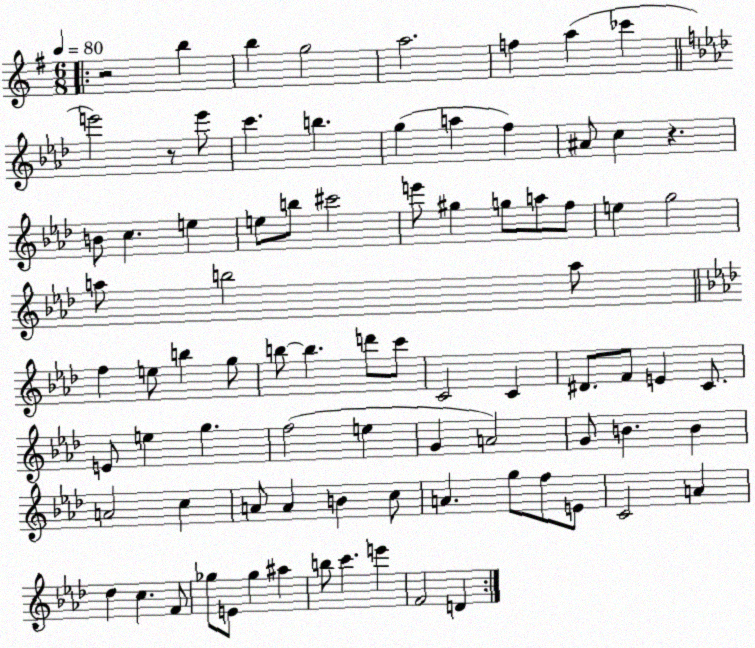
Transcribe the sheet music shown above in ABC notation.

X:1
T:
M:6/8
L:1/8
Q:1/4=80
K:G
|: z4 b2 | b2 g4 | a6 | =f2 (a2 _c'2 ||
K:Ab
=e'4) z =e' | c'3 =b3 | (g2 =a2 f2) | ^A c2 z3 |
=B c3 =e2 | =e =b ^c'4 | =e' ^g2 =g =a f | =e2 g4 |
=a =b4 =a ||
K:Fm
f2 =e =b2 g | =b- =b3 =d' c' | C4 C2 | ^D3/2 F =E2 C3/2 |
=E =e2 g3 | (f4 =e2 | G2 =A4) | G =B3 =B2 |
=A4 c2 | =A =A2 =B2 c | =A3 g f =E | C4 =A2 |
d2 c3 F | _g =E _g2 ^a2 | =b c'3 =e'2 | F4 =D2 :|